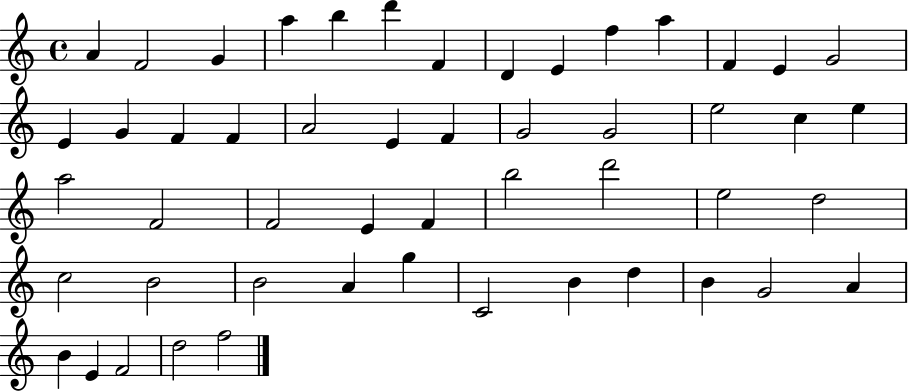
A4/q F4/h G4/q A5/q B5/q D6/q F4/q D4/q E4/q F5/q A5/q F4/q E4/q G4/h E4/q G4/q F4/q F4/q A4/h E4/q F4/q G4/h G4/h E5/h C5/q E5/q A5/h F4/h F4/h E4/q F4/q B5/h D6/h E5/h D5/h C5/h B4/h B4/h A4/q G5/q C4/h B4/q D5/q B4/q G4/h A4/q B4/q E4/q F4/h D5/h F5/h